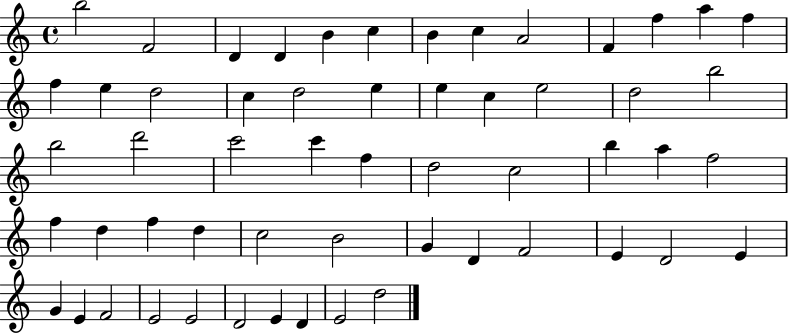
{
  \clef treble
  \time 4/4
  \defaultTimeSignature
  \key c \major
  b''2 f'2 | d'4 d'4 b'4 c''4 | b'4 c''4 a'2 | f'4 f''4 a''4 f''4 | \break f''4 e''4 d''2 | c''4 d''2 e''4 | e''4 c''4 e''2 | d''2 b''2 | \break b''2 d'''2 | c'''2 c'''4 f''4 | d''2 c''2 | b''4 a''4 f''2 | \break f''4 d''4 f''4 d''4 | c''2 b'2 | g'4 d'4 f'2 | e'4 d'2 e'4 | \break g'4 e'4 f'2 | e'2 e'2 | d'2 e'4 d'4 | e'2 d''2 | \break \bar "|."
}